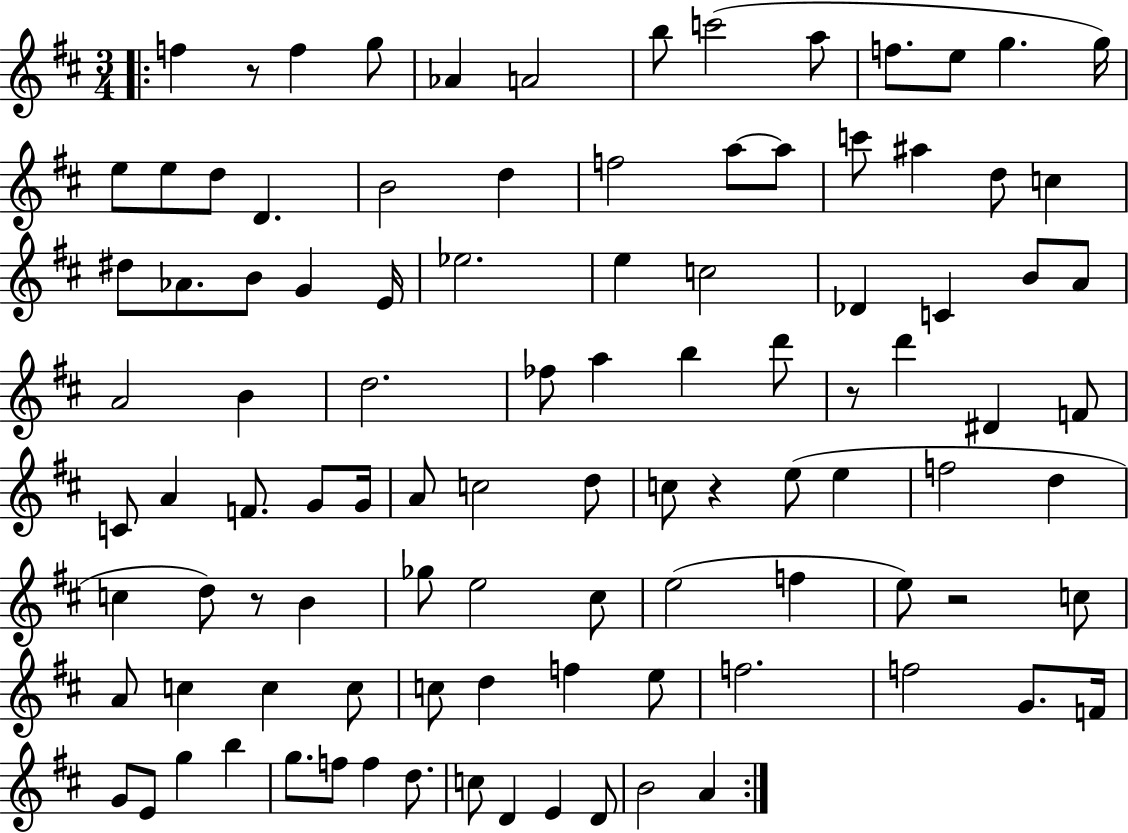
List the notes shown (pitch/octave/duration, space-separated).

F5/q R/e F5/q G5/e Ab4/q A4/h B5/e C6/h A5/e F5/e. E5/e G5/q. G5/s E5/e E5/e D5/e D4/q. B4/h D5/q F5/h A5/e A5/e C6/e A#5/q D5/e C5/q D#5/e Ab4/e. B4/e G4/q E4/s Eb5/h. E5/q C5/h Db4/q C4/q B4/e A4/e A4/h B4/q D5/h. Fb5/e A5/q B5/q D6/e R/e D6/q D#4/q F4/e C4/e A4/q F4/e. G4/e G4/s A4/e C5/h D5/e C5/e R/q E5/e E5/q F5/h D5/q C5/q D5/e R/e B4/q Gb5/e E5/h C#5/e E5/h F5/q E5/e R/h C5/e A4/e C5/q C5/q C5/e C5/e D5/q F5/q E5/e F5/h. F5/h G4/e. F4/s G4/e E4/e G5/q B5/q G5/e. F5/e F5/q D5/e. C5/e D4/q E4/q D4/e B4/h A4/q